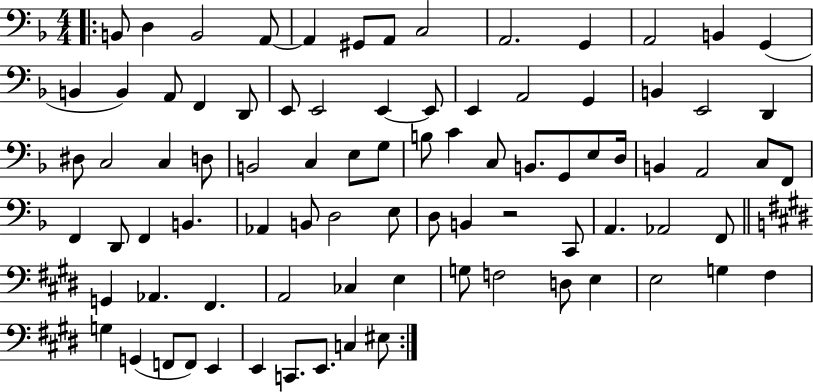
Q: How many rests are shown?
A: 1